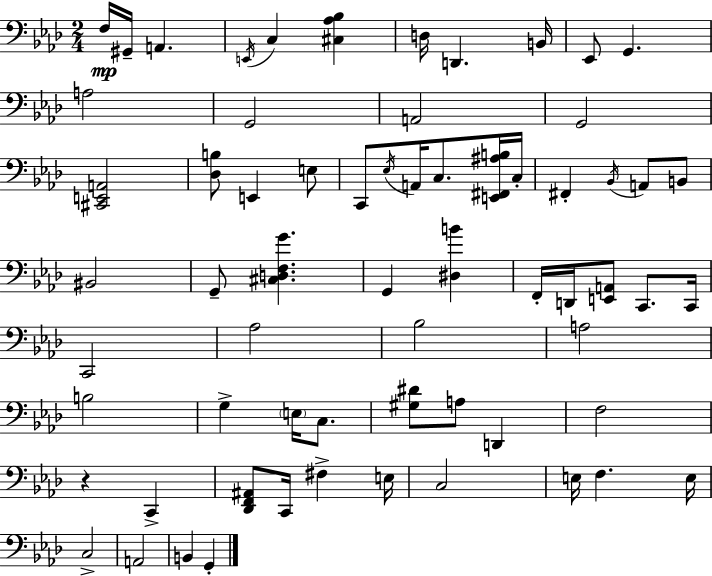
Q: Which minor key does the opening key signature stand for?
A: F minor